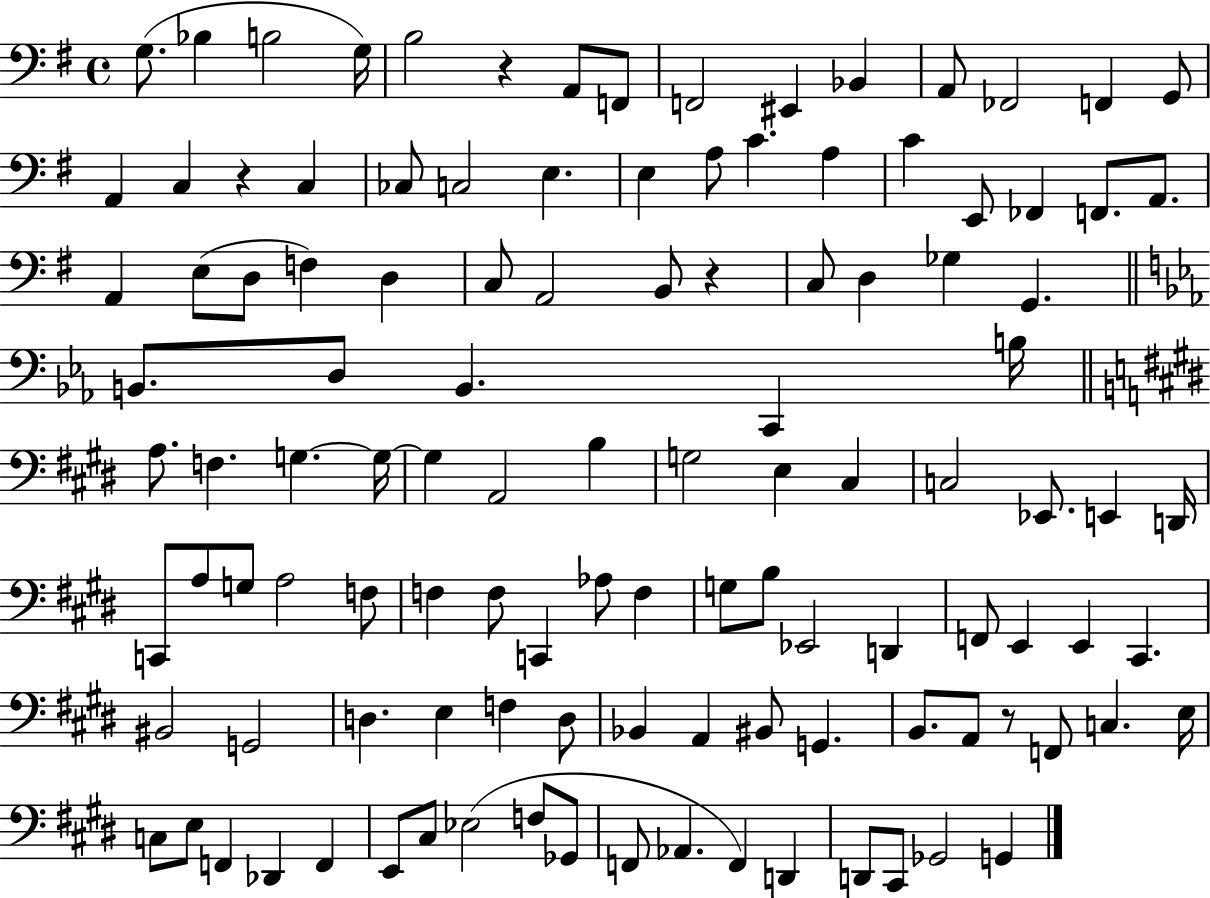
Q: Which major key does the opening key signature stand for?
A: G major